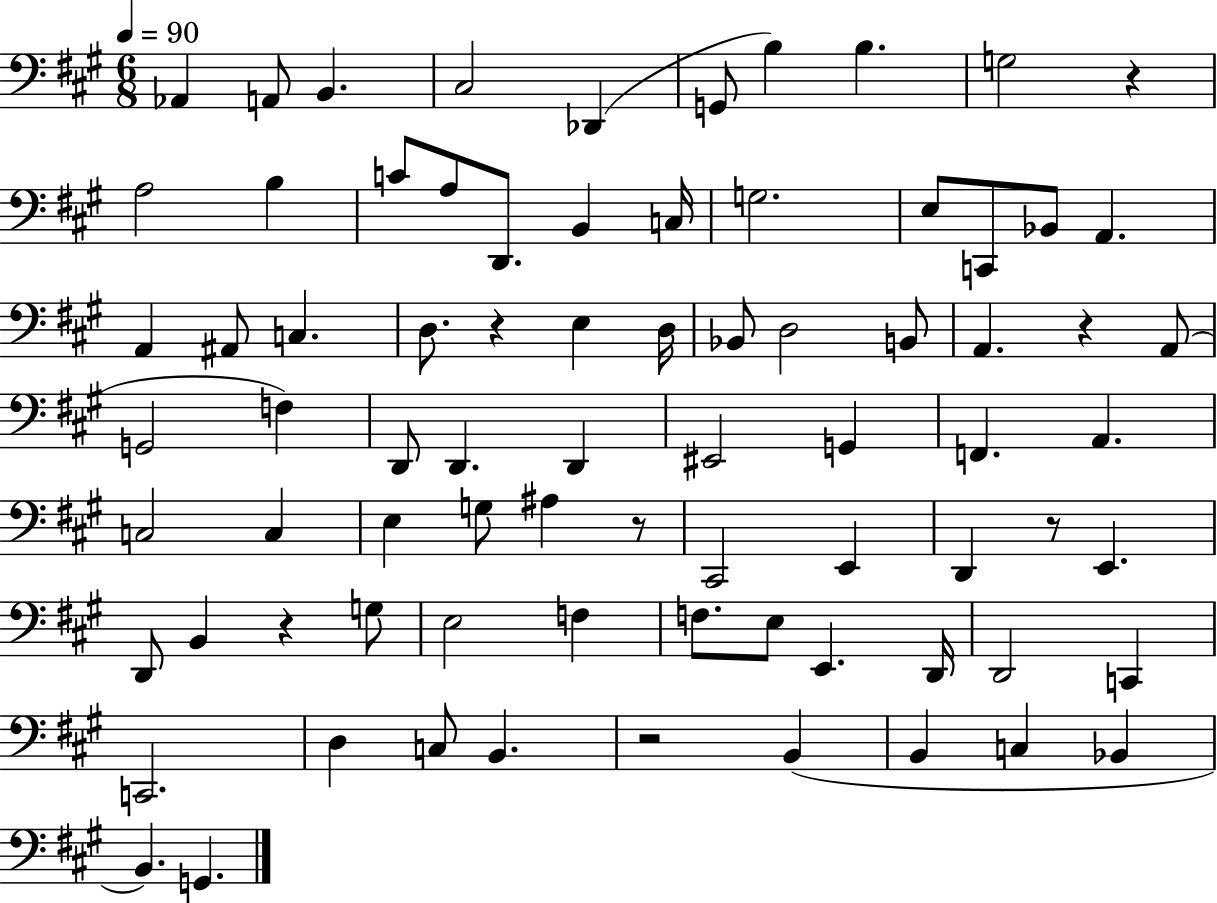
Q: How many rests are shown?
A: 7